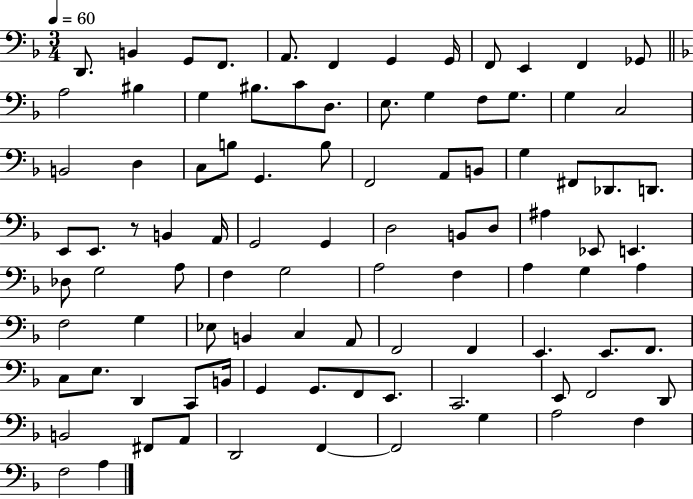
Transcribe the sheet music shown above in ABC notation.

X:1
T:
M:3/4
L:1/8
Q:1/4=60
K:F clef=bass
D,,3/2 =B,,2 G,, F,,3/2 | A,,3/2 F,,2 G,,2 G,,/2 | F,, E,,2 F,,2 _G,, ||
K:F clef=bass
A,4 ^B,2 | G,2 ^B,3/2 C D,3/2 | E,3/2 G,2 F, G,3/2 | G,2 C,4 |
=B,,4 D,2 | C, =B, G,,3 =B, | F,,4 A,, =B,, | G,2 ^F,, _D,,3/2 =D,,3/2 |
E,, E,,3/2 z =B,,2 A,,/2 | G,,4 G,,2 | D,4 =B,, D, | ^A,2 _E,, =E,,3 |
_D, G,4 A, | F,2 G,4 | A,4 F,2 | A,2 G,2 A,2 |
F,4 G,2 | _E, =B,,2 C,2 A,, | F,,4 F,,2 | E,,3 E,,3/2 F,,3/2 |
C, E,3/2 D,,2 C,, =B,,/2 | G,,2 G,,3/2 F,, E,,3/2 | C,,6 | E,, F,,4 D,, |
=B,,4 ^F,, A,, | D,,4 F,,2- | F,,4 G,2 | A,4 F,2 |
F,4 A,2 |]